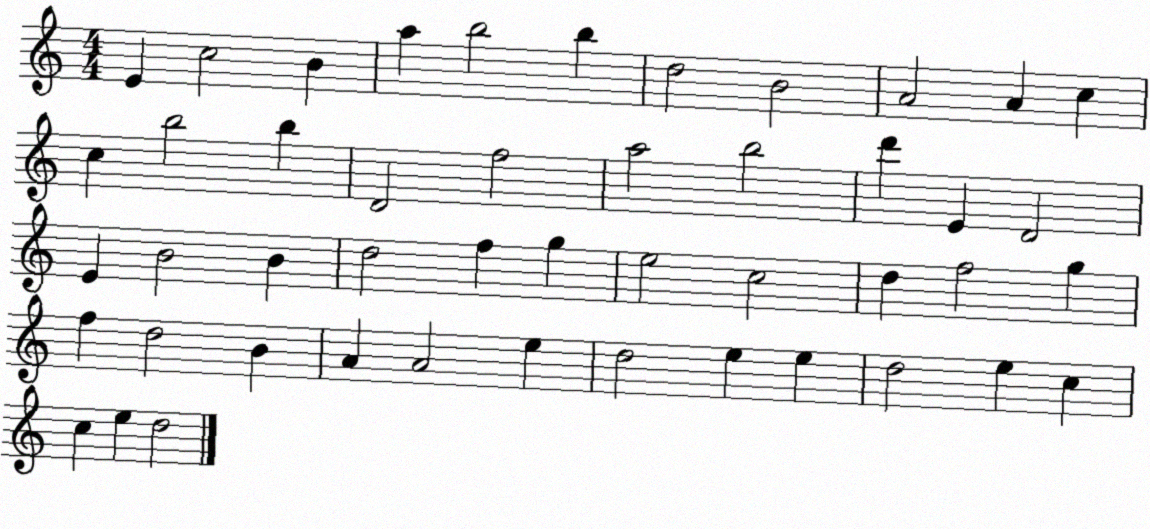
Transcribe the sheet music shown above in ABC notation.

X:1
T:
M:4/4
L:1/8
K:C
E2 c4 B2 | a2 b4 b2 | d4 B4 | A4 A2 c2 |
c2 b4 b2 | D4 f4 | a4 b4 | d'2 E2 D4 |
E2 B4 B2 | d4 f2 g2 | e4 c4 | d2 f4 g2 |
f2 d4 B2 | A2 A4 e2 | d4 e2 e2 | d4 e2 c2 |
c2 e2 d4 |]